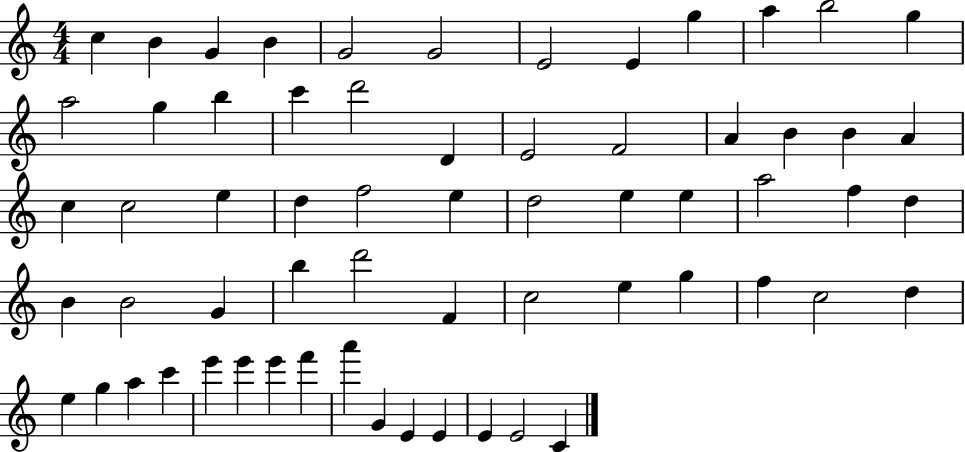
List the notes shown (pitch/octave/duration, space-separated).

C5/q B4/q G4/q B4/q G4/h G4/h E4/h E4/q G5/q A5/q B5/h G5/q A5/h G5/q B5/q C6/q D6/h D4/q E4/h F4/h A4/q B4/q B4/q A4/q C5/q C5/h E5/q D5/q F5/h E5/q D5/h E5/q E5/q A5/h F5/q D5/q B4/q B4/h G4/q B5/q D6/h F4/q C5/h E5/q G5/q F5/q C5/h D5/q E5/q G5/q A5/q C6/q E6/q E6/q E6/q F6/q A6/q G4/q E4/q E4/q E4/q E4/h C4/q